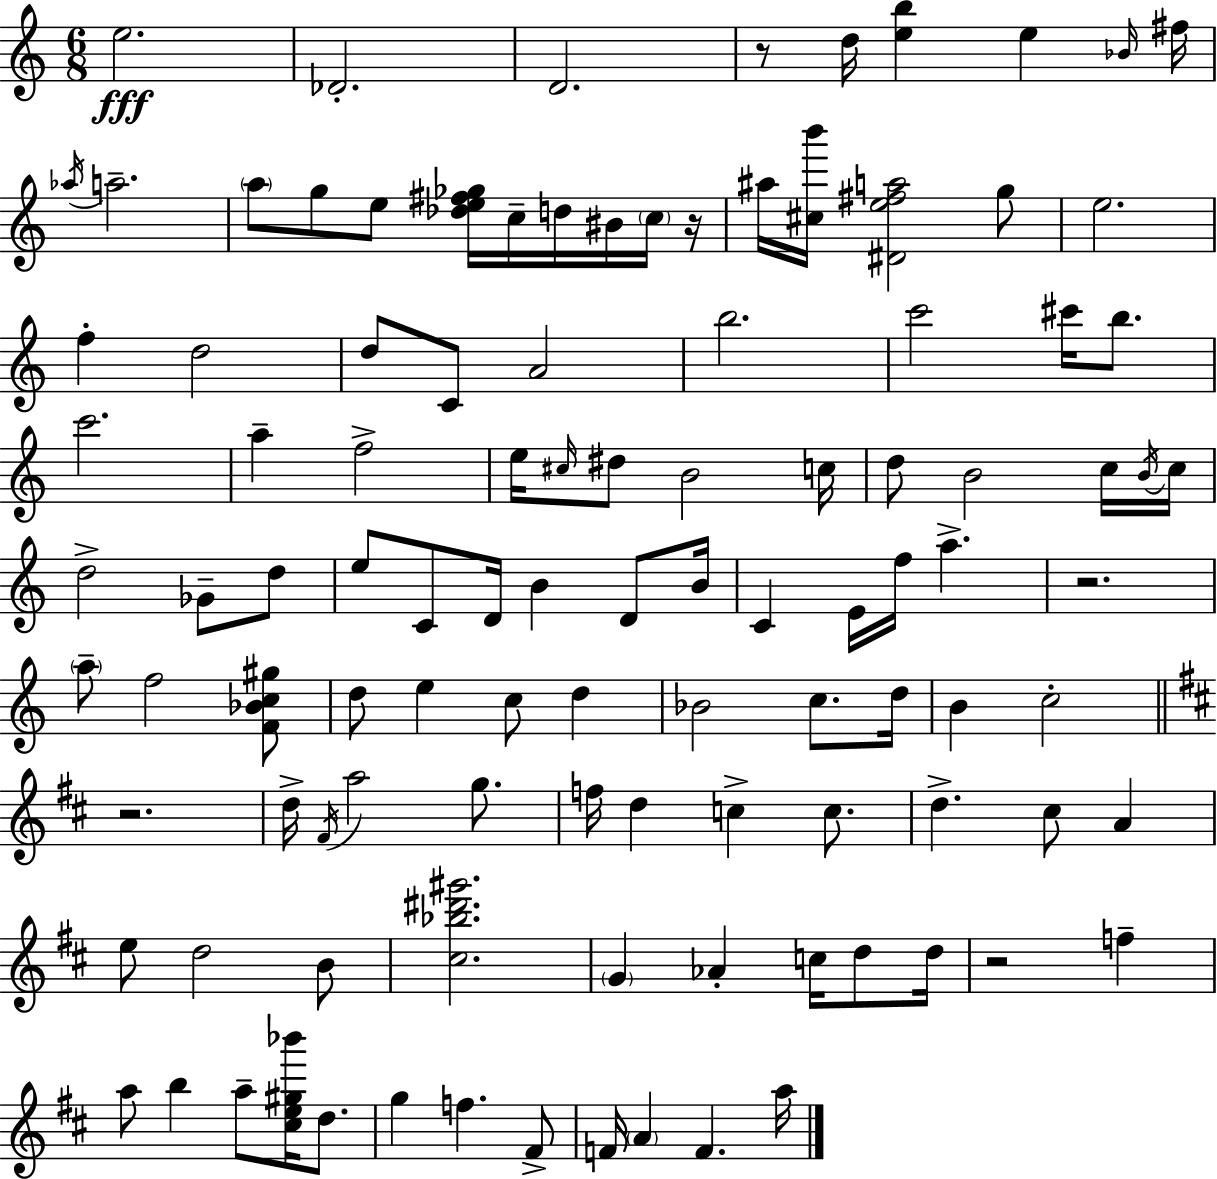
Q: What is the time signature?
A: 6/8